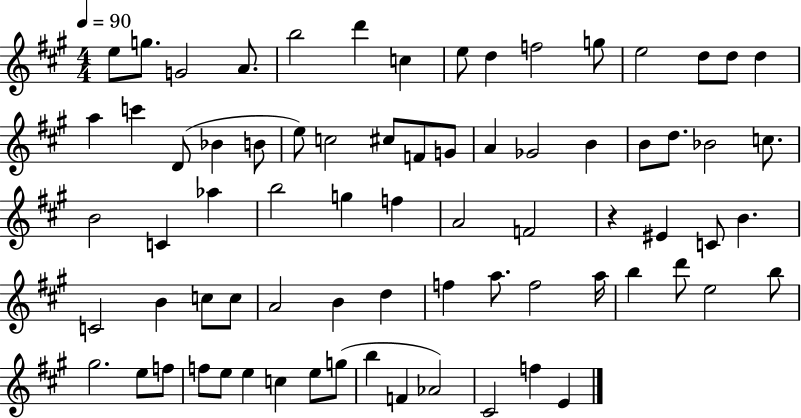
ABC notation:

X:1
T:
M:4/4
L:1/8
Q:1/4=90
K:A
e =g3/2 =G4 A3/2 | b4 d'2 =c2 | e d2 =f4 =g | e4 d d d2 |
a2 =c'2 (D _B2 =B | e) =c4 ^c =F =G | A2 _G4 B2 | B d3/2 _B4 =c3/2 |
B4 =C2 _a2 | b4 =g2 =f2 | A4 =F4 | z2 ^E2 =C B3 |
=C4 B2 =c =c | A4 B2 d2 | =f2 a3/2 =f4 a/2 | b2 d' e4 b |
g6 e =f | =f e e2 =c2 e (=g | b2 =F2 _A4) | C4 =f2 E2 |]